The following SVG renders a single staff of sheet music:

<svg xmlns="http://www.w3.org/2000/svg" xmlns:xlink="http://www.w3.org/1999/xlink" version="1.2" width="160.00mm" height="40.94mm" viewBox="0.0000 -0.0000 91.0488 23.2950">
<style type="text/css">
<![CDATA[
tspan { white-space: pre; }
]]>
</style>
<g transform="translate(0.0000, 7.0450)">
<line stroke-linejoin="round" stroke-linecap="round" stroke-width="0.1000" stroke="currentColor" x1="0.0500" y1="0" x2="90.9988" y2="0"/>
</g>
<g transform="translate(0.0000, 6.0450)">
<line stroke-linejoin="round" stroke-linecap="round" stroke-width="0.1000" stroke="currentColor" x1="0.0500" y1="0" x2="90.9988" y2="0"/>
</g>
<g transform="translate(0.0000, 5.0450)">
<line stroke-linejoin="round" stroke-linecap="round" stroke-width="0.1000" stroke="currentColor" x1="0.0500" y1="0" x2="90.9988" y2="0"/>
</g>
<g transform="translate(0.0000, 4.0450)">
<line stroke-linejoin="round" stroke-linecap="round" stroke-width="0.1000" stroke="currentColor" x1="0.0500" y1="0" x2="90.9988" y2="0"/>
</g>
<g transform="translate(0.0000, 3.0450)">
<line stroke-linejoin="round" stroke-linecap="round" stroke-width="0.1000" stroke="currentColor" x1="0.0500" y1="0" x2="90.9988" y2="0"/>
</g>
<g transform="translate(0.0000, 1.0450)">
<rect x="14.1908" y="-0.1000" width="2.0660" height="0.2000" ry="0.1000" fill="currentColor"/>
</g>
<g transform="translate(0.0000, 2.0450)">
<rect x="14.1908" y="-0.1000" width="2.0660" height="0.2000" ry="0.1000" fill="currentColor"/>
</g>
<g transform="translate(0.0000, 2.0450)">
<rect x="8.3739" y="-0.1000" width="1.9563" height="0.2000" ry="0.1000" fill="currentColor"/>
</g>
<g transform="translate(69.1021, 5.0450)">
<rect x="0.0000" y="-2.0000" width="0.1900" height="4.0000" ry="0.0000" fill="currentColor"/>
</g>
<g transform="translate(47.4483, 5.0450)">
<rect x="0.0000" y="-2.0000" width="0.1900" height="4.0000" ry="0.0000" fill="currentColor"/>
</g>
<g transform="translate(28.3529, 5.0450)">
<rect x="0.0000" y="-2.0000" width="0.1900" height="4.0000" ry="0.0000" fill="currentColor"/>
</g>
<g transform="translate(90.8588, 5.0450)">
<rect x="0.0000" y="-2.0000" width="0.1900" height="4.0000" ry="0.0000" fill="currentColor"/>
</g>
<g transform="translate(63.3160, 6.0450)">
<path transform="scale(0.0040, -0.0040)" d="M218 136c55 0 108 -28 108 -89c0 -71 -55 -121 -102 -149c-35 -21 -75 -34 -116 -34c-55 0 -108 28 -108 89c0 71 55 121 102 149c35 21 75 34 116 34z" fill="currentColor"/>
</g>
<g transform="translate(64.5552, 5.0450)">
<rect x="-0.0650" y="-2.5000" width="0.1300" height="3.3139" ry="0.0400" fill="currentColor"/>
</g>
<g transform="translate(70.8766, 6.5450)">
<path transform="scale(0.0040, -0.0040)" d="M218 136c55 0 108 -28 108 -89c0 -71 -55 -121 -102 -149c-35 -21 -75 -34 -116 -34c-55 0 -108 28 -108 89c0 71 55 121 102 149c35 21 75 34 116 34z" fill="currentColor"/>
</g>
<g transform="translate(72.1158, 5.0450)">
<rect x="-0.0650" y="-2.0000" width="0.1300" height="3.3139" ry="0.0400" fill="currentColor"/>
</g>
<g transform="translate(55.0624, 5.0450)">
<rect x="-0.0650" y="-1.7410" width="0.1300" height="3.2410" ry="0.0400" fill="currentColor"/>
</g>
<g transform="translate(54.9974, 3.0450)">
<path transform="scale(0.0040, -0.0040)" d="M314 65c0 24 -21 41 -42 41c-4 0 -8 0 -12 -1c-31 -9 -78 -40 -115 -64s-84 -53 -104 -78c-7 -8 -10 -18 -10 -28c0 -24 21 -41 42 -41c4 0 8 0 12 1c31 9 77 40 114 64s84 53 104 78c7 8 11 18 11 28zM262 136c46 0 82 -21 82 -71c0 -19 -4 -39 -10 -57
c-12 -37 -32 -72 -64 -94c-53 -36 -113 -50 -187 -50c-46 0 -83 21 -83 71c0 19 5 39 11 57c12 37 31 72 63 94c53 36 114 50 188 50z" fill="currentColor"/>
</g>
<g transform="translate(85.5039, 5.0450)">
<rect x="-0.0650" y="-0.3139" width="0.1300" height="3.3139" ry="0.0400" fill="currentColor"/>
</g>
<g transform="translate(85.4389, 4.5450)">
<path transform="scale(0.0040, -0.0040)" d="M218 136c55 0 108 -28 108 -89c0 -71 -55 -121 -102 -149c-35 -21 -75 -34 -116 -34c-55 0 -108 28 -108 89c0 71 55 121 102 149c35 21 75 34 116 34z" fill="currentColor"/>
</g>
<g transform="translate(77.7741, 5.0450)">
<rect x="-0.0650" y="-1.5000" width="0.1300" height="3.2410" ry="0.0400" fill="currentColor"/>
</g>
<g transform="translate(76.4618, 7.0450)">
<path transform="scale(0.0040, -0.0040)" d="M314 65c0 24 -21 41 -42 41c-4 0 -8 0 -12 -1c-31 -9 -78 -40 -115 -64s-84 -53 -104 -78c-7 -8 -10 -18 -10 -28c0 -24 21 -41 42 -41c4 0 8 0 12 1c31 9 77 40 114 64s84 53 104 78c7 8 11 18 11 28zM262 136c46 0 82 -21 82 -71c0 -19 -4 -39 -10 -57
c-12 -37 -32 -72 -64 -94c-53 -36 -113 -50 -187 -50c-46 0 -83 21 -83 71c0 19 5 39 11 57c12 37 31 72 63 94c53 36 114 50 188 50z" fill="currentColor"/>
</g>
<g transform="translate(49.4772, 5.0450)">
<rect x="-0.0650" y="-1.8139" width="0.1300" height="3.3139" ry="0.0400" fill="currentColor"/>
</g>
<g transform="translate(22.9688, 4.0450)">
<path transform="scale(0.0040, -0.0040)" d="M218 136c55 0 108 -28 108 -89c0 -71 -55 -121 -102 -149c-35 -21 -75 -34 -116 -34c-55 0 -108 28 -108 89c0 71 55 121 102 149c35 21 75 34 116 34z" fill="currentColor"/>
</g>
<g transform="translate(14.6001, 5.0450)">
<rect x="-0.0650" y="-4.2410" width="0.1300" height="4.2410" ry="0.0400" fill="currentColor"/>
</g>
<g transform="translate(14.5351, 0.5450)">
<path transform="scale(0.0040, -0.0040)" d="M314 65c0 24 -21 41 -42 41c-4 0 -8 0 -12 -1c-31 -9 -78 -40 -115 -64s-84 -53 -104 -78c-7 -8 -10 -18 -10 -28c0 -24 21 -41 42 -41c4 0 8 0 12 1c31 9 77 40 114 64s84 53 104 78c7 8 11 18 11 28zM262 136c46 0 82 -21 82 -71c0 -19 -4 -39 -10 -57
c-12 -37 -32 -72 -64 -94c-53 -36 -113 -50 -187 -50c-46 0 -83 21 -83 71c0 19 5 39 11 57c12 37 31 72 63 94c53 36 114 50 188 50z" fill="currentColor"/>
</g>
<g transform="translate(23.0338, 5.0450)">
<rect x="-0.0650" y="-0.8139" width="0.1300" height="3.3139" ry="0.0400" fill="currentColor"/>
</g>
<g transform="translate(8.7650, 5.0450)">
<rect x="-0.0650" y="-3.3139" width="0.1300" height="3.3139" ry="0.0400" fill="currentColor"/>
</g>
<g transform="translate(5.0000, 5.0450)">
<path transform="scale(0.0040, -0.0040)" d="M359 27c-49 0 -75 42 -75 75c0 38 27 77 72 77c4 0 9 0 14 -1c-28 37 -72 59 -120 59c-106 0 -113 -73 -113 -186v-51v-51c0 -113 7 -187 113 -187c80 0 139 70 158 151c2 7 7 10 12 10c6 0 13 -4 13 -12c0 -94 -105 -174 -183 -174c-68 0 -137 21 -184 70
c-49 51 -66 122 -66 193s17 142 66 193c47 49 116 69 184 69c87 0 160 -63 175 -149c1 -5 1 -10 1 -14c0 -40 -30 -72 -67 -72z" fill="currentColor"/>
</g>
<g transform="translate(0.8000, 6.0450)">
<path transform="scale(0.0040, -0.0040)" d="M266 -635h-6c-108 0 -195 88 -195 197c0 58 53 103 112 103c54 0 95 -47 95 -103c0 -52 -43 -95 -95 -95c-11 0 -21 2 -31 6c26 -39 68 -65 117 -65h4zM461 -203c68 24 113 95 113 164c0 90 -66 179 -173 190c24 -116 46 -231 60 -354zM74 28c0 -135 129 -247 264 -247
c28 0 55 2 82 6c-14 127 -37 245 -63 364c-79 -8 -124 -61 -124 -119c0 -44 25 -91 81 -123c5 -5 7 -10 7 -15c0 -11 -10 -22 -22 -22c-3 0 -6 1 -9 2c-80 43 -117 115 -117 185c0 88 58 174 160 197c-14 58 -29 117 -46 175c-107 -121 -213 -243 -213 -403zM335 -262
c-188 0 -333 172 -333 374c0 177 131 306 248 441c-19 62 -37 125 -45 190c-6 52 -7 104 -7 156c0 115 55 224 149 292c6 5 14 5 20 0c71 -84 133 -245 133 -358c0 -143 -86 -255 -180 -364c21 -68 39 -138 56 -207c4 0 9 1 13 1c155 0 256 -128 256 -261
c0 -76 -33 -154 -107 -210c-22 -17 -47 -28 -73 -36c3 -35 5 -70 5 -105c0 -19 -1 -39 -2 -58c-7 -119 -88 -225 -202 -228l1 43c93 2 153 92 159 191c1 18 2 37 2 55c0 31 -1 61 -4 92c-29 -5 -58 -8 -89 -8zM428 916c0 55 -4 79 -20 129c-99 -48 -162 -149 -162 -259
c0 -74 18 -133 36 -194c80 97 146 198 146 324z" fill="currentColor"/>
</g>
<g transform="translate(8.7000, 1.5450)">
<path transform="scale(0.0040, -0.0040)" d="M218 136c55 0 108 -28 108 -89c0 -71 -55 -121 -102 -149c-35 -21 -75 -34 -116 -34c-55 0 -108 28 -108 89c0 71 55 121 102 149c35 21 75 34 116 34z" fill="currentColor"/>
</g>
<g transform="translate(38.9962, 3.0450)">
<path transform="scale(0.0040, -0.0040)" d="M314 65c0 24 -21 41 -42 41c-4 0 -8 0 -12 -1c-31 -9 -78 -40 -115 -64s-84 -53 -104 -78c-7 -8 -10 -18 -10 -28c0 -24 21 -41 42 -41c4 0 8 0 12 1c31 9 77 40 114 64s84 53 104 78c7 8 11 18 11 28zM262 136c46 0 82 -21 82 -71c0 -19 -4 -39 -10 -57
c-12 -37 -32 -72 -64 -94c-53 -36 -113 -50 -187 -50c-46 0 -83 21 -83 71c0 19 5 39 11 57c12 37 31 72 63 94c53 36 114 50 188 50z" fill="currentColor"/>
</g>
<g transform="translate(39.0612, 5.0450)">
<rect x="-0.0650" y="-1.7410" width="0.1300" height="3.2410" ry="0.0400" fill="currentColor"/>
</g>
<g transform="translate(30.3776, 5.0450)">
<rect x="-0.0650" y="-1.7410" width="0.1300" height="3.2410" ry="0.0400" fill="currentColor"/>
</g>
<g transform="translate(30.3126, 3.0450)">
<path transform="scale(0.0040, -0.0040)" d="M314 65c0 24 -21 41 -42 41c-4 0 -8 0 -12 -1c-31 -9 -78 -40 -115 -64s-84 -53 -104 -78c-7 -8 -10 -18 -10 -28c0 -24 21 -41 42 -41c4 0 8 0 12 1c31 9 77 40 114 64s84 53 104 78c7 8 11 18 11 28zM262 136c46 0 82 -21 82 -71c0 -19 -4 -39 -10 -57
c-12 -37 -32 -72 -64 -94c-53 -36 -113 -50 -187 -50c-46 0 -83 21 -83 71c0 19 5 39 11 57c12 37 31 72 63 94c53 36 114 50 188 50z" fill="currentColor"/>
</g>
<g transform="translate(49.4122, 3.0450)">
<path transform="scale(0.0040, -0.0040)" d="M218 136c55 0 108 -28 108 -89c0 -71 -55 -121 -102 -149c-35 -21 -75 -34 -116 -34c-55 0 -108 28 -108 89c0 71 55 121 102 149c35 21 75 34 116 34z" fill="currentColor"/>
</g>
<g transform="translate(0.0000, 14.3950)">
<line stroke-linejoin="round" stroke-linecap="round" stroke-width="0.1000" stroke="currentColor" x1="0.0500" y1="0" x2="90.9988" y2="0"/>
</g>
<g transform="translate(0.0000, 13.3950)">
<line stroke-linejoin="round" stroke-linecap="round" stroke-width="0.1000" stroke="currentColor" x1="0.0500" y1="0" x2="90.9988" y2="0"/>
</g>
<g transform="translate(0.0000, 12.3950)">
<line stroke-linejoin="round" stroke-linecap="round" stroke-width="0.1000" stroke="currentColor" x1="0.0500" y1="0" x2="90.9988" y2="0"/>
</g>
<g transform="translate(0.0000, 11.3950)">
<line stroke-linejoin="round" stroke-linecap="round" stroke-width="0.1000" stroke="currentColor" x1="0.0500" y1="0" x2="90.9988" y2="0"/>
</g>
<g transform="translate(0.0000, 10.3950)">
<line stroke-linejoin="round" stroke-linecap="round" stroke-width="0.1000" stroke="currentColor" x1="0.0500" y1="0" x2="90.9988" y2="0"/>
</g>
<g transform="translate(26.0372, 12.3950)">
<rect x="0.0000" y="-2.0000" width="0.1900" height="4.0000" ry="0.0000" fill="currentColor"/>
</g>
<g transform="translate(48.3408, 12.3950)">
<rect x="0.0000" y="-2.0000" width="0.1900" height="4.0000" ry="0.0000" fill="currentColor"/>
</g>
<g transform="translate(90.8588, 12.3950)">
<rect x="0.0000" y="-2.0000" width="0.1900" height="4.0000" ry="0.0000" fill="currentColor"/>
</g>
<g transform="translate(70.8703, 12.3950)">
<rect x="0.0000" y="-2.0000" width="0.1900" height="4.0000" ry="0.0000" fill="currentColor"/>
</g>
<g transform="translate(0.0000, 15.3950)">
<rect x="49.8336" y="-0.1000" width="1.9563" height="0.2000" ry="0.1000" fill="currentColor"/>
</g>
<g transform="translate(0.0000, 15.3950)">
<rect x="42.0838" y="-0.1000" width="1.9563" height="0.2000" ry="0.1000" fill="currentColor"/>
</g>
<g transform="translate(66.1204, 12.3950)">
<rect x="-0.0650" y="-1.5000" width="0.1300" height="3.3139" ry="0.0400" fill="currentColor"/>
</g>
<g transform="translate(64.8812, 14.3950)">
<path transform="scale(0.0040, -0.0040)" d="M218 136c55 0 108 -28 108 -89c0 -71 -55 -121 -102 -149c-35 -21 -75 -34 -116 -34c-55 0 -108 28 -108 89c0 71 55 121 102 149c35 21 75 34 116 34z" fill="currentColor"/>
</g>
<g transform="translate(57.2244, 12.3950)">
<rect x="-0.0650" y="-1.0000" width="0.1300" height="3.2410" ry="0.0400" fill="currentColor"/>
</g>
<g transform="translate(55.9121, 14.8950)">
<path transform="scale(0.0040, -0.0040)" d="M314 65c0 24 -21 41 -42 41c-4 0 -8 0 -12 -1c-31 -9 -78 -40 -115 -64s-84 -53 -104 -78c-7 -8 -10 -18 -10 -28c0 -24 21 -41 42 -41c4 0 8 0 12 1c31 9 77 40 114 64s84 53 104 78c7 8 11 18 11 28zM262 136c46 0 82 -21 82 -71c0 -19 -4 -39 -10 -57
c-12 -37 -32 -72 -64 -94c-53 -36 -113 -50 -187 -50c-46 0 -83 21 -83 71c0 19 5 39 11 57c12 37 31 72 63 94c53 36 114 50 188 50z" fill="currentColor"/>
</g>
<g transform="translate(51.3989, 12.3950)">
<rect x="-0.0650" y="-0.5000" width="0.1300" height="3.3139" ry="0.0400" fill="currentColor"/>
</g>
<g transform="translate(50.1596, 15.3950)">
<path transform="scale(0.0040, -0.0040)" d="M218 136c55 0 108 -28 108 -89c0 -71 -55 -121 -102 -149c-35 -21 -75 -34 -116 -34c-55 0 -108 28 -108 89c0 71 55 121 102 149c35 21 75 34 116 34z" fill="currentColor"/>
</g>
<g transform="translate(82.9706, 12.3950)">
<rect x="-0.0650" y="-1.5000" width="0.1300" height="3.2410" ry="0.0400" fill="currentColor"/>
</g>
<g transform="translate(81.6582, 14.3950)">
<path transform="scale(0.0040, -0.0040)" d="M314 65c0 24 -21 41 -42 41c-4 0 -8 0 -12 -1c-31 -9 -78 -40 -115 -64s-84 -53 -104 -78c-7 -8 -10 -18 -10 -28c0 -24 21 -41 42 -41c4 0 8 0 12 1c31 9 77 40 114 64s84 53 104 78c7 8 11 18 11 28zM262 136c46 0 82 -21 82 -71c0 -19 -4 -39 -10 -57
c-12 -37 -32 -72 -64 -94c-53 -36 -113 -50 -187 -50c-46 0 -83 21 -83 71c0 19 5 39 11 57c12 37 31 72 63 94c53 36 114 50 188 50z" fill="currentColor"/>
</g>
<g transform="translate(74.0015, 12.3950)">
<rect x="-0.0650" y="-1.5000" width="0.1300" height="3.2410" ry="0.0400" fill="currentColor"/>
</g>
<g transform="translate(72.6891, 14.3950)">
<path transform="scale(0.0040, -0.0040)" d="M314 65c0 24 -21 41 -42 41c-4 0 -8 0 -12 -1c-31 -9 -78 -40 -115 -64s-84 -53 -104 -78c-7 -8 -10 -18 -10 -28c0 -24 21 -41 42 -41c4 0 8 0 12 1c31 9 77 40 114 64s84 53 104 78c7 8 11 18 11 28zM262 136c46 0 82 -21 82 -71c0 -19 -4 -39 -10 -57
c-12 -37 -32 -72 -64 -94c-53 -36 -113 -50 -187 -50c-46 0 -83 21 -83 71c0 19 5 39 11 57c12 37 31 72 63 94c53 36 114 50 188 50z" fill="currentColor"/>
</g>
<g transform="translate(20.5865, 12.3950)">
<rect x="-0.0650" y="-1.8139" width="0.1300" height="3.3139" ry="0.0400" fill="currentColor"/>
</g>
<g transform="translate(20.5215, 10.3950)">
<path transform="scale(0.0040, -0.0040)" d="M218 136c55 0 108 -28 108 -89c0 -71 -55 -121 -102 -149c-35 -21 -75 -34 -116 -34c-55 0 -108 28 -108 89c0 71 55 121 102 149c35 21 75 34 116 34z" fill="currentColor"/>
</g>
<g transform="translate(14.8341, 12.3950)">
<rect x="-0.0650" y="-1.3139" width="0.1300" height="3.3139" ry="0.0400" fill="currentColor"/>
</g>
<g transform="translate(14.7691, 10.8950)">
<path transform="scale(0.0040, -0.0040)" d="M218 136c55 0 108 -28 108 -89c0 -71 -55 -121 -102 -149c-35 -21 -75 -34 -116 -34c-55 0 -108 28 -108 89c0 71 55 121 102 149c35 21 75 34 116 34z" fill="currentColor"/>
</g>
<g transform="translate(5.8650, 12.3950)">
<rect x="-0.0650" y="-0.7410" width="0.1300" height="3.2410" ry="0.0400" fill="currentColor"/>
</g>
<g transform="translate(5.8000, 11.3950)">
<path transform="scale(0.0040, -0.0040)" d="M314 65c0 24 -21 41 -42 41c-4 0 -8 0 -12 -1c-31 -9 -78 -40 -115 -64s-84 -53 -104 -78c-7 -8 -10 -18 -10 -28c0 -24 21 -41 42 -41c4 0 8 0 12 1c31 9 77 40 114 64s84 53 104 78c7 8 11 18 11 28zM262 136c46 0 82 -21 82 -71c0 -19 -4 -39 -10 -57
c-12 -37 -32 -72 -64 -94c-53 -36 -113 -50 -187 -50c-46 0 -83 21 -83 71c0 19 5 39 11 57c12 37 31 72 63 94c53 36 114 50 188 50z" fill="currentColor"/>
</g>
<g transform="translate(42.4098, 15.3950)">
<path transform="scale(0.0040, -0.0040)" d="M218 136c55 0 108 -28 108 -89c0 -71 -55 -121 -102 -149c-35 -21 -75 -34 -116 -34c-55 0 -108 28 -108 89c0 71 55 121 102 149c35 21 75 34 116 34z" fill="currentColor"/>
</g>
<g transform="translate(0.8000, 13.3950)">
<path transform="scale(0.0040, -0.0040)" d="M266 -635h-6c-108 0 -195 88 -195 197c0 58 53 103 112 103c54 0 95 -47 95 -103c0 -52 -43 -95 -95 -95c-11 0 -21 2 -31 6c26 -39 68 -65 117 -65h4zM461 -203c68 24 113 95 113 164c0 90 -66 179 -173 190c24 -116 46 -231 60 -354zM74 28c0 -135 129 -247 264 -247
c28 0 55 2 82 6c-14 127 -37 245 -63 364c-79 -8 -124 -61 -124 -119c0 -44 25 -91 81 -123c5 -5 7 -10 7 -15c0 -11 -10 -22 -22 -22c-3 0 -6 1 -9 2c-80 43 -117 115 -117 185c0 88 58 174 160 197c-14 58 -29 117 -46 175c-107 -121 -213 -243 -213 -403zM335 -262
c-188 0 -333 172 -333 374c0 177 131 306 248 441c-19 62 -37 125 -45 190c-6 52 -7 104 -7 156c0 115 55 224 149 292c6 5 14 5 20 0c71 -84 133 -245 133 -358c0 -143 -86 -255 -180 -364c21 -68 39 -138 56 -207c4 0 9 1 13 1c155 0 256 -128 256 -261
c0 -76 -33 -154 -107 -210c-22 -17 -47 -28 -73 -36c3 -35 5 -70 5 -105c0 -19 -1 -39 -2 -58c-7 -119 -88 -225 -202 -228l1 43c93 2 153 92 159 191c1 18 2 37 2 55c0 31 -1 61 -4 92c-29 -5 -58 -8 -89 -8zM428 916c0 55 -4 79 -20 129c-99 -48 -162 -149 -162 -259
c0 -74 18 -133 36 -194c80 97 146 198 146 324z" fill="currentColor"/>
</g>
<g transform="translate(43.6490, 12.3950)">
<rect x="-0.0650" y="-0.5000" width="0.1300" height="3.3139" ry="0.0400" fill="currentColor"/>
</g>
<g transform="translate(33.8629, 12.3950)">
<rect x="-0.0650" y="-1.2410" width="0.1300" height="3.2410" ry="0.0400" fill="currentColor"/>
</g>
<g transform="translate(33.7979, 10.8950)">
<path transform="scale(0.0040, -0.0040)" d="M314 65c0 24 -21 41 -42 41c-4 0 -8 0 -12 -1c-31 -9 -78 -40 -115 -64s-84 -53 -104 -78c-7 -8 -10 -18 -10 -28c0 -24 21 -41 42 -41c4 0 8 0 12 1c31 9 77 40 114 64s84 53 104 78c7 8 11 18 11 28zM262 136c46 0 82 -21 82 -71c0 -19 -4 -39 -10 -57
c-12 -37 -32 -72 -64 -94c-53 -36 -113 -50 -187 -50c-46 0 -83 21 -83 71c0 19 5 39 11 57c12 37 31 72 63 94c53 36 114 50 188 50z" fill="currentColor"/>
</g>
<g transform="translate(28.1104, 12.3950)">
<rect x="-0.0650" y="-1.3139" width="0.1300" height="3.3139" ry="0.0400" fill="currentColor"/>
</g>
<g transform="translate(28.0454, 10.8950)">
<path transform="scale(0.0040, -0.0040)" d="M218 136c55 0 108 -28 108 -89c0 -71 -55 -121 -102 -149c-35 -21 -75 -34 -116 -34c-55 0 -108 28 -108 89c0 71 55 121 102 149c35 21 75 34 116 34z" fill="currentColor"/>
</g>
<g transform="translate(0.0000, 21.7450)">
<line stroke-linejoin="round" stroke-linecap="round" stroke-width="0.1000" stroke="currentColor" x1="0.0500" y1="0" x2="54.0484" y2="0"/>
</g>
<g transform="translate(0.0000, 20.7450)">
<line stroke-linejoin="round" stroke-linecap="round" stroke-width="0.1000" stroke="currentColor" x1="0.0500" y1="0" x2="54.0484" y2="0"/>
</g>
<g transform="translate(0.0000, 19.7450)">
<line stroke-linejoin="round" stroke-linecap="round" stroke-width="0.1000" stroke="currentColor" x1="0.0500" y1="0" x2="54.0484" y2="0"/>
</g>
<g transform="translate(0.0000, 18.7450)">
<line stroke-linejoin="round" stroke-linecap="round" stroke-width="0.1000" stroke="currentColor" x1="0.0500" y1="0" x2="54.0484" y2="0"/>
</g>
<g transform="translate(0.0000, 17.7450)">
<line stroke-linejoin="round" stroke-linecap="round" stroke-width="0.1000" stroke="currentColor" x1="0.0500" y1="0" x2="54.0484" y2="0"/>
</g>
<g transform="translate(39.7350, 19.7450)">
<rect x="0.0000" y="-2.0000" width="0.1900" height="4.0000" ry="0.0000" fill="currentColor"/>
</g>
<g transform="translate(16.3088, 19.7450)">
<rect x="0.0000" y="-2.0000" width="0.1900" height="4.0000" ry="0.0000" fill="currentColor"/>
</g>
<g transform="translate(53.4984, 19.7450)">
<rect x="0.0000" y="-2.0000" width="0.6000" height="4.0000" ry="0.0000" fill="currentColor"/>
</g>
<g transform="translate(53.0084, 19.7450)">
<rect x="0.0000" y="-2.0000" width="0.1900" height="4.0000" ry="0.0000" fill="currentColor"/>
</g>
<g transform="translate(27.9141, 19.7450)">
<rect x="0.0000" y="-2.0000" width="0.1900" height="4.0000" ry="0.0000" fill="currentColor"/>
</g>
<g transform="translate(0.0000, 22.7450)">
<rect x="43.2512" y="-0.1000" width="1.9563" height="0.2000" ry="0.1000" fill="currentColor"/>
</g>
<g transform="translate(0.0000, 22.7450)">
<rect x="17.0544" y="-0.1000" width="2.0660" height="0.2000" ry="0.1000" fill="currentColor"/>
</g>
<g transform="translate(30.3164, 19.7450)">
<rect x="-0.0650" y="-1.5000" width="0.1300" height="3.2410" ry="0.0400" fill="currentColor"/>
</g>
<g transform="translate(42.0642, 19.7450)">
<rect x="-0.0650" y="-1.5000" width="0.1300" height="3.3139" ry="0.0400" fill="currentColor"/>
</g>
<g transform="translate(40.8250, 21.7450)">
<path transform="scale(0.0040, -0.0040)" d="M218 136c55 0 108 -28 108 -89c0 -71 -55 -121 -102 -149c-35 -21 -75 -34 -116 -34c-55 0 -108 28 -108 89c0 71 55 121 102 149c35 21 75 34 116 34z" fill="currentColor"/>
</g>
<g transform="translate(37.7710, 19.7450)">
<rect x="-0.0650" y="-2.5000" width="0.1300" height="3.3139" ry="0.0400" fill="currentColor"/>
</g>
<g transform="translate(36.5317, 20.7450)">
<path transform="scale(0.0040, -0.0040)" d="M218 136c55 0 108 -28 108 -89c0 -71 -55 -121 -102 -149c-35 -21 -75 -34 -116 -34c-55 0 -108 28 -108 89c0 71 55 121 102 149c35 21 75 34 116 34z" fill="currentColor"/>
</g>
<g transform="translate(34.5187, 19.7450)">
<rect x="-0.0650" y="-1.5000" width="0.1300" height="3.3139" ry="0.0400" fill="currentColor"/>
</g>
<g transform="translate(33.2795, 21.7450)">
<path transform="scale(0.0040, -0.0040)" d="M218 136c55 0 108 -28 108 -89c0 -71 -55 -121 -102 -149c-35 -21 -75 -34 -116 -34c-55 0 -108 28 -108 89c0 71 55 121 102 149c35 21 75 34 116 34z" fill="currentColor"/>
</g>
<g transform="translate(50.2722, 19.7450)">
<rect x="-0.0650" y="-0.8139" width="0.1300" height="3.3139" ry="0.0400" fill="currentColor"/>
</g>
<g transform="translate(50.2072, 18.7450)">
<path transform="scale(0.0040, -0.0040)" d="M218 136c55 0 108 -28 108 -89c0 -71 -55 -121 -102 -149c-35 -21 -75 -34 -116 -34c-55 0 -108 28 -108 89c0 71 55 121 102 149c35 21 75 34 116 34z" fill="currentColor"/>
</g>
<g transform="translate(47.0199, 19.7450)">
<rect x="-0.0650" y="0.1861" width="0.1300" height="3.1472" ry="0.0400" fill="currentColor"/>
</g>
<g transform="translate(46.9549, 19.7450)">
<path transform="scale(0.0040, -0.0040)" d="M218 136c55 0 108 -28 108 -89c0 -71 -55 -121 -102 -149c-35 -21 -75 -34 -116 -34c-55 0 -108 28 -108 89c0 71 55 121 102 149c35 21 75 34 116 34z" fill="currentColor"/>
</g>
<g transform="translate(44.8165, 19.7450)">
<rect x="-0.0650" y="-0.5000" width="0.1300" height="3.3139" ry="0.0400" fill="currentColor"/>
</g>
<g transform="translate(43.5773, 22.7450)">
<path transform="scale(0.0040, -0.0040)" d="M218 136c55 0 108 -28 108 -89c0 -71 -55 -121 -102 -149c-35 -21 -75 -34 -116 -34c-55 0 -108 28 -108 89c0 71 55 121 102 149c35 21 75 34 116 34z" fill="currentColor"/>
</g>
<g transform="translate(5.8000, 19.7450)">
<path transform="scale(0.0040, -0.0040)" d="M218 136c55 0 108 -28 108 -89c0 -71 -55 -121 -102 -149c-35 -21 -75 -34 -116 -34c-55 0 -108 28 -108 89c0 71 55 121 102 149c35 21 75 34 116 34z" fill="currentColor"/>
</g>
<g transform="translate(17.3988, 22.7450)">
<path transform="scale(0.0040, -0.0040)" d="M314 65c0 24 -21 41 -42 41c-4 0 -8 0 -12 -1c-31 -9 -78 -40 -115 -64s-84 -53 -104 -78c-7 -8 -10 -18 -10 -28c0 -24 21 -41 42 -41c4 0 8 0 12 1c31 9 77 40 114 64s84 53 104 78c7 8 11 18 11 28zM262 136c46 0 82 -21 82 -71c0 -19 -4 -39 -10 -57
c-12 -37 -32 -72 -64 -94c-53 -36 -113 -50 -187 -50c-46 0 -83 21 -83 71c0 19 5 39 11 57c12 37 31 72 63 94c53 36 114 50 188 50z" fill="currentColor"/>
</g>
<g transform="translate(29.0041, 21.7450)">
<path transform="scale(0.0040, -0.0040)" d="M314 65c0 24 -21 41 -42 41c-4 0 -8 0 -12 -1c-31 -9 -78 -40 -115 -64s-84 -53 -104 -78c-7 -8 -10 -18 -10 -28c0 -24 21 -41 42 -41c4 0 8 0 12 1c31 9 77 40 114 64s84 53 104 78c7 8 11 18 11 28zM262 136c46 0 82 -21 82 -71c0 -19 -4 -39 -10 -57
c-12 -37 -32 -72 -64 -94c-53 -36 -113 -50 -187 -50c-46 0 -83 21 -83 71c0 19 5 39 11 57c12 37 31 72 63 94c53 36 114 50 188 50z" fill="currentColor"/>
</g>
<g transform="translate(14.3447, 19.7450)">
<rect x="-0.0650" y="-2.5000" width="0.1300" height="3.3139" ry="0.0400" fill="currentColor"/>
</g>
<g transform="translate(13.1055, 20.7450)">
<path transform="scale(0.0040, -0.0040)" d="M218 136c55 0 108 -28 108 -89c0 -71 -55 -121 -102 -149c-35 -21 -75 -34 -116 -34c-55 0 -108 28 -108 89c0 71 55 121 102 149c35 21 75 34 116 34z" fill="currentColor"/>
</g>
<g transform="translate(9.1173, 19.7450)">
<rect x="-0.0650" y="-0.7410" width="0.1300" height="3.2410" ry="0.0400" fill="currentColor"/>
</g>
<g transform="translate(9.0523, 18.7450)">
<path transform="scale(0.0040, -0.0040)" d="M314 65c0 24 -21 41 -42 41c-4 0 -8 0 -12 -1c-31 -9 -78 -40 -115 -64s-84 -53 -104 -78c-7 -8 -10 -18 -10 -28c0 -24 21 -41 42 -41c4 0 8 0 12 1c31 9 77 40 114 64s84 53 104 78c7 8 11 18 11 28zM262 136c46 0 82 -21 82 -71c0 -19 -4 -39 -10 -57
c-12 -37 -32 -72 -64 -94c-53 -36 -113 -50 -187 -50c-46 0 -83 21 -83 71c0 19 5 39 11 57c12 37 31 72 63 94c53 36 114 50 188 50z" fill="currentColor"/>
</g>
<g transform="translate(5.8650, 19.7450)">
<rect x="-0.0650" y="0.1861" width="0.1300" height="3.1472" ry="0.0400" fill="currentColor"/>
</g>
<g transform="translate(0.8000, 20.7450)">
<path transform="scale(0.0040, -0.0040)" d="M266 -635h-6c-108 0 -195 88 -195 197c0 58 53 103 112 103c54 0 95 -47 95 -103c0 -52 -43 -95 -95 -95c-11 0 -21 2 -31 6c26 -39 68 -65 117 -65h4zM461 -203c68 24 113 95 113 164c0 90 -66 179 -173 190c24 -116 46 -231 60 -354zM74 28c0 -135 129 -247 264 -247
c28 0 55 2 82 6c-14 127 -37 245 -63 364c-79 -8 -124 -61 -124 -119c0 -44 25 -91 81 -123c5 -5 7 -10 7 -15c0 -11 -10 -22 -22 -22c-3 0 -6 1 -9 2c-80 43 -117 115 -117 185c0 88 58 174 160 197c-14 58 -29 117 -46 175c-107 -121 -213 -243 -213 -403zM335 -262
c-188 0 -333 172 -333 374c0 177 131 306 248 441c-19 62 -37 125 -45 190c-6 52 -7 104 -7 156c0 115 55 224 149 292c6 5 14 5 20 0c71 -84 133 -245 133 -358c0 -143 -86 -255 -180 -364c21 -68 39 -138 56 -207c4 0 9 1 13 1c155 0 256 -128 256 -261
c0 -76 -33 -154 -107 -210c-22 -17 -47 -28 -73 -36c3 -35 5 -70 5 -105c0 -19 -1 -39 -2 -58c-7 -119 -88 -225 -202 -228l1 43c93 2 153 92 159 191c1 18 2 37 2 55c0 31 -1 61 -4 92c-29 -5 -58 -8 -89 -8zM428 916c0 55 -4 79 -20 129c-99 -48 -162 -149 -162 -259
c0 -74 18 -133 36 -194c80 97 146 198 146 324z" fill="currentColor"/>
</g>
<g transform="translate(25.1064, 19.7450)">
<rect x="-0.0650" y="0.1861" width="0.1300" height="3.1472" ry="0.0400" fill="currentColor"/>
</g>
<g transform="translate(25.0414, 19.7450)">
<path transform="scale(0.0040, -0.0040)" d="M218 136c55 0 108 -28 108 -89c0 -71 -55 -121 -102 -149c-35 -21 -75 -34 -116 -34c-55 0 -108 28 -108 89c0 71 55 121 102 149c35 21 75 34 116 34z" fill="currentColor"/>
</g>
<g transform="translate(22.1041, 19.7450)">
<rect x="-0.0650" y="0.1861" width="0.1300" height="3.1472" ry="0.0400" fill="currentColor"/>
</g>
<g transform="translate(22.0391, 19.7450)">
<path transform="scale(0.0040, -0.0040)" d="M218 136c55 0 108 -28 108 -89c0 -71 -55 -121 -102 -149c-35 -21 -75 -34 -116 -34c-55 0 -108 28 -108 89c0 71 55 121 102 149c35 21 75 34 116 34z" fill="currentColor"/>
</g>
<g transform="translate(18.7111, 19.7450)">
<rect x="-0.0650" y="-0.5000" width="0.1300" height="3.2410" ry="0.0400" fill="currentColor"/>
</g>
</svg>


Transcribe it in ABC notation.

X:1
T:
M:C
L:1/8
K:C
b2 d'4 d2 | f4 f4 | f2 f4 G2 | F2 E4 c2 |
d4 e2 f2 | e2 e4 C2 | C2 D4 E2 | E4 E4 |
B2 d4 G2 | C4 B2 B2 | E4 E2 G2 | E2 C2 B2 d2 |]